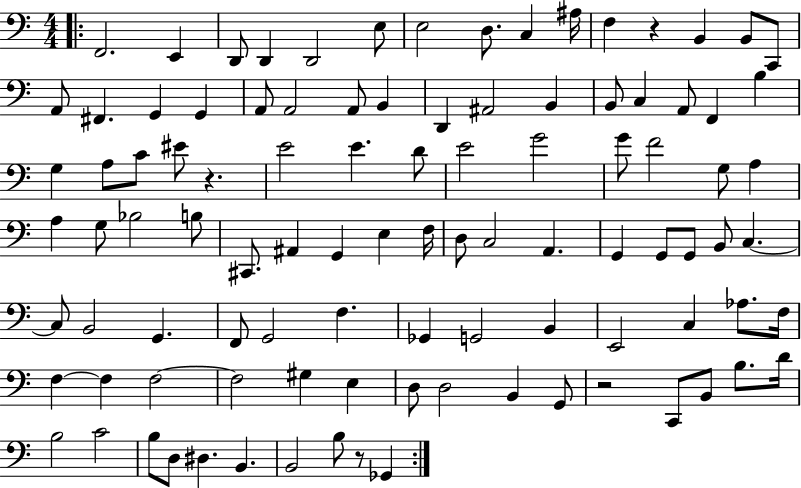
{
  \clef bass
  \numericTimeSignature
  \time 4/4
  \key c \major
  \repeat volta 2 { \bar ".|:" f,2. e,4 | d,8 d,4 d,2 e8 | e2 d8. c4 ais16 | f4 r4 b,4 b,8 c,8 | \break a,8 fis,4. g,4 g,4 | a,8 a,2 a,8 b,4 | d,4 ais,2 b,4 | b,8 c4 a,8 f,4 b4 | \break g4 a8 c'8 eis'8 r4. | e'2 e'4. d'8 | e'2 g'2 | g'8 f'2 g8 a4 | \break a4 g8 bes2 b8 | cis,8. ais,4 g,4 e4 f16 | d8 c2 a,4. | g,4 g,8 g,8 b,8 c4.~ | \break c8 b,2 g,4. | f,8 g,2 f4. | ges,4 g,2 b,4 | e,2 c4 aes8. f16 | \break f4~ f4 f2~ | f2 gis4 e4 | d8 d2 b,4 g,8 | r2 c,8 b,8 b8. d'16 | \break b2 c'2 | b8 d8 dis4. b,4. | b,2 b8 r8 ges,4 | }
}